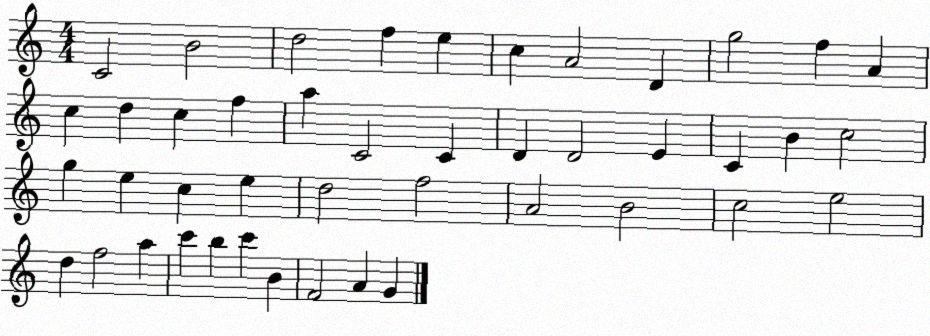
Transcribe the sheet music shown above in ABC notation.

X:1
T:
M:4/4
L:1/8
K:C
C4 B4 | d4 f2 e2 | c2 A4 D2 | g4 f2 A2 |
c2 d2 c2 f2 | a2 C4 C2 | D2 D4 E2 | C2 B2 c4 |
g2 e2 c2 e2 | d4 f4 | A4 B4 | c4 e4 |
d2 f4 a2 | c'2 b2 c'2 B2 | F4 A2 G2 |]